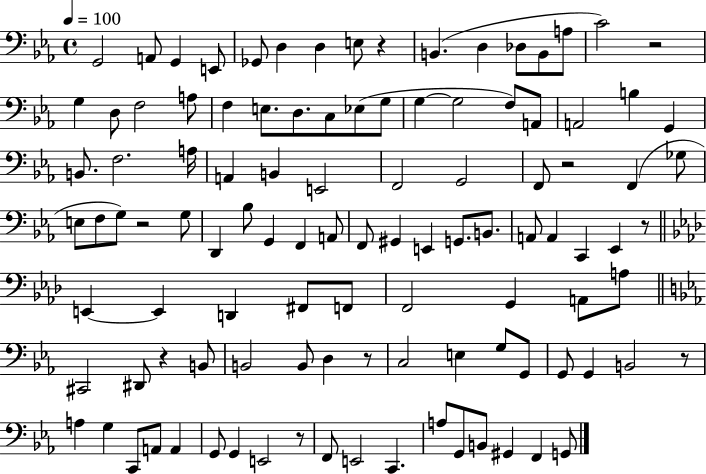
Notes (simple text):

G2/h A2/e G2/q E2/e Gb2/e D3/q D3/q E3/e R/q B2/q. D3/q Db3/e B2/e A3/e C4/h R/h G3/q D3/e F3/h A3/e F3/q E3/e. D3/e. C3/e Eb3/e G3/e G3/q G3/h F3/e A2/e A2/h B3/q G2/q B2/e. F3/h. A3/s A2/q B2/q E2/h F2/h G2/h F2/e R/h F2/q Gb3/e E3/e F3/e G3/e R/h G3/e D2/q Bb3/e G2/q F2/q A2/e F2/e G#2/q E2/q G2/e. B2/e. A2/e A2/q C2/q Eb2/q R/e E2/q E2/q D2/q F#2/e F2/e F2/h G2/q A2/e A3/e C#2/h D#2/e R/q B2/e B2/h B2/e D3/q R/e C3/h E3/q G3/e G2/e G2/e G2/q B2/h R/e A3/q G3/q C2/e A2/e A2/q G2/e G2/q E2/h R/e F2/e E2/h C2/q. A3/e G2/e B2/e G#2/q F2/q G2/e